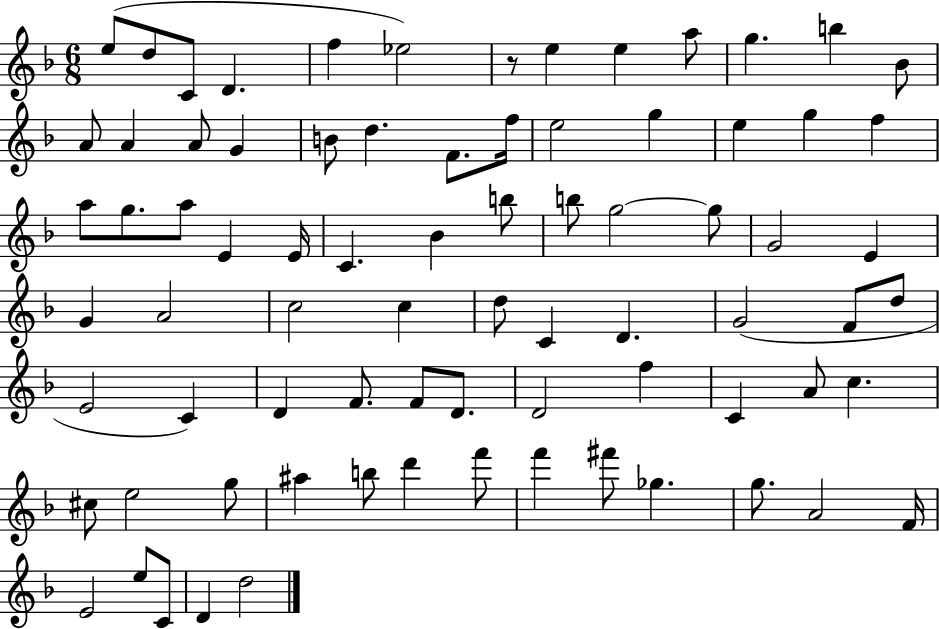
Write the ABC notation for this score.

X:1
T:
M:6/8
L:1/8
K:F
(e d C D3 | f2 _e4) | z e2 e2 a | g3 =b2 _B |
A A2 A G2 | =B d3 F3/2 f/2 | e4 g2 | e2 g2 f2 |
a g3/2 a E2 E/2 | C3 B2 =b | =b g4- g | G4 E2 |
G2 A4 | c4 c2 | d C2 D3 | (G4 F d |
E4 C2) | D2 F3/2 F D3/2 | D4 f2 | C2 A c3 |
^c e4 g | ^a2 =b d'2 f' | f'2 ^f' _g3 | g3/2 A4 F/2 |
E4 e C | D2 d4 |]